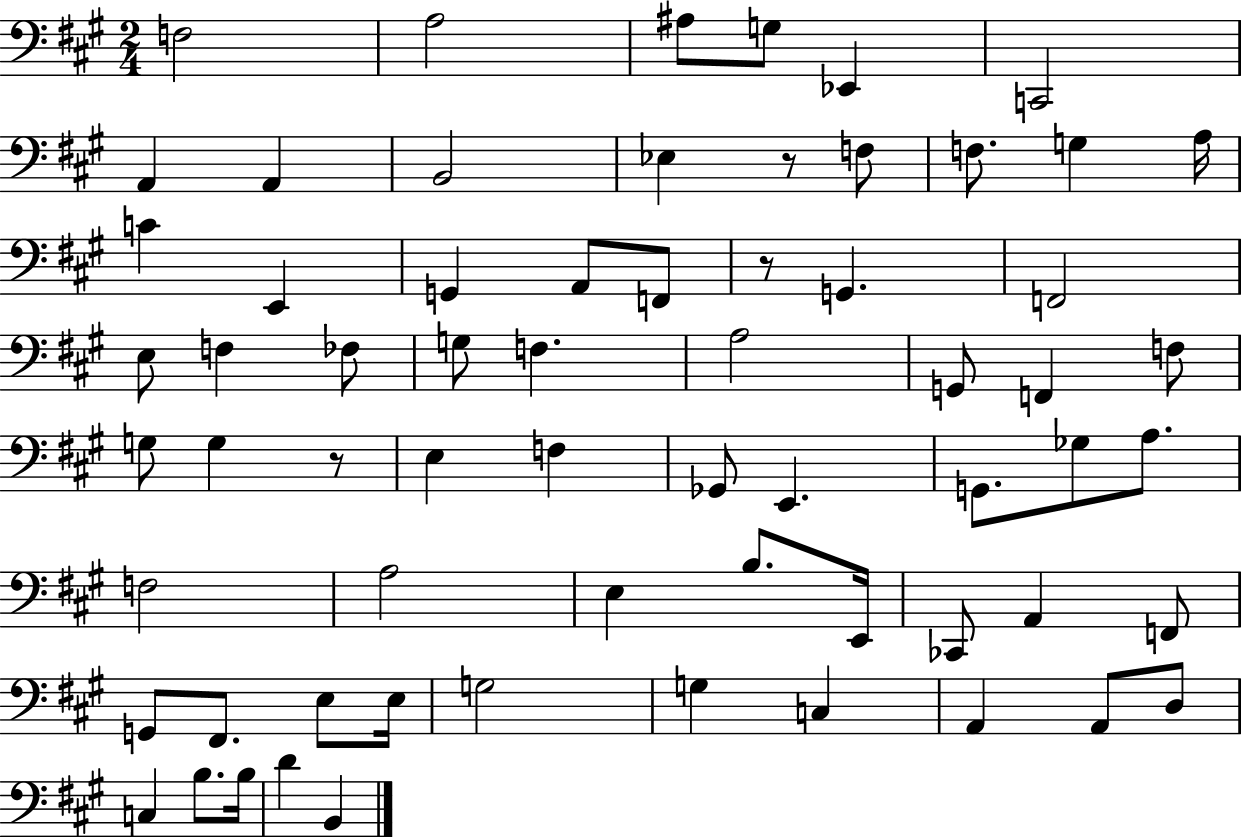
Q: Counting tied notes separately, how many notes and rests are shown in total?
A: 65